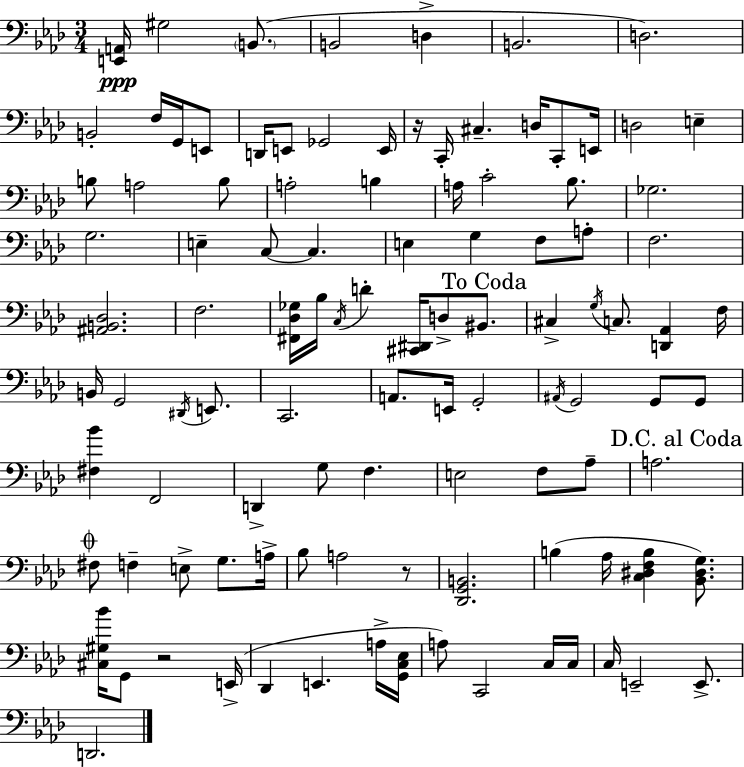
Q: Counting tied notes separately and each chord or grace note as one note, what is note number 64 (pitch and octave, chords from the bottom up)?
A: G2